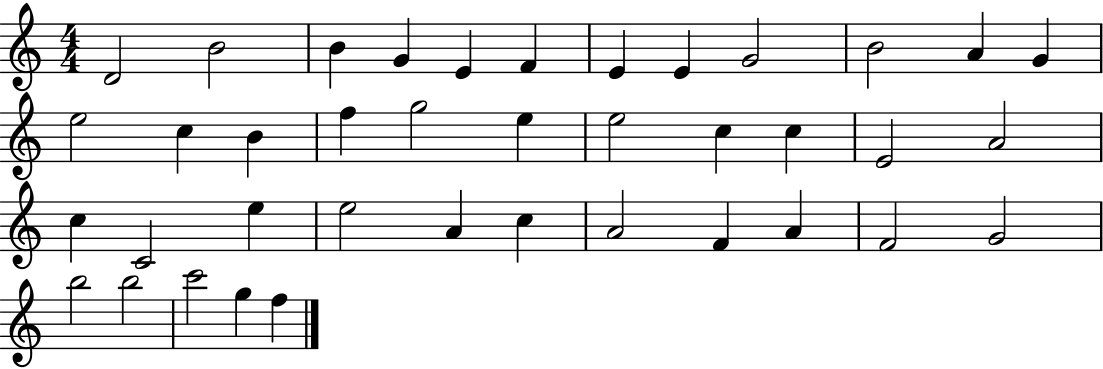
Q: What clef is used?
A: treble